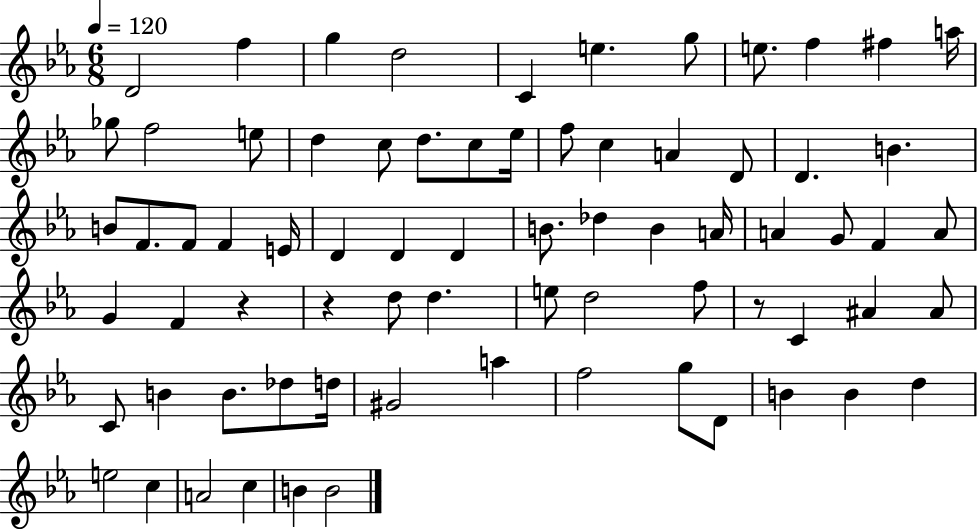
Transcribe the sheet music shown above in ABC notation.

X:1
T:
M:6/8
L:1/8
Q:1/4=120
K:Eb
D4 f2 | g2 d4 | C2 =e3 g | =e3/2 f2 ^f2 =a/2 |
_g f4 =e | d2 c d3/2 c e/2 | f c2 =A2 D | D3 =B3 |
=B F3/2 F F2 =E/2 | D2 D2 D2 | =B3/2 _d2 =B2 =A/2 | =A2 G F2 =A |
G2 F2 z2 | z2 d d3 | =e d4 f | z C2 ^A2 ^A |
C =B2 =B3/2 _d =d/2 | ^G4 =a2 | f4 g D | =B2 =B2 d2 |
=e4 c2 | =A4 c2 | =B2 =B4 |]